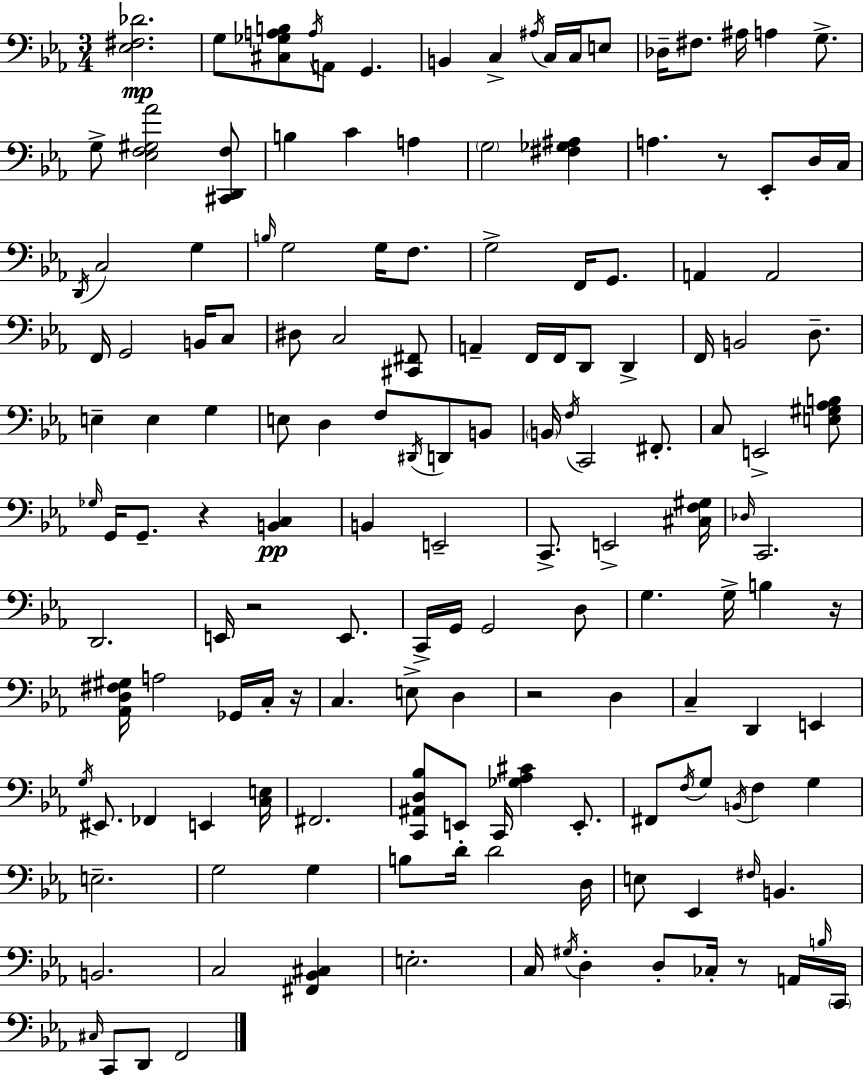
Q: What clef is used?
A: bass